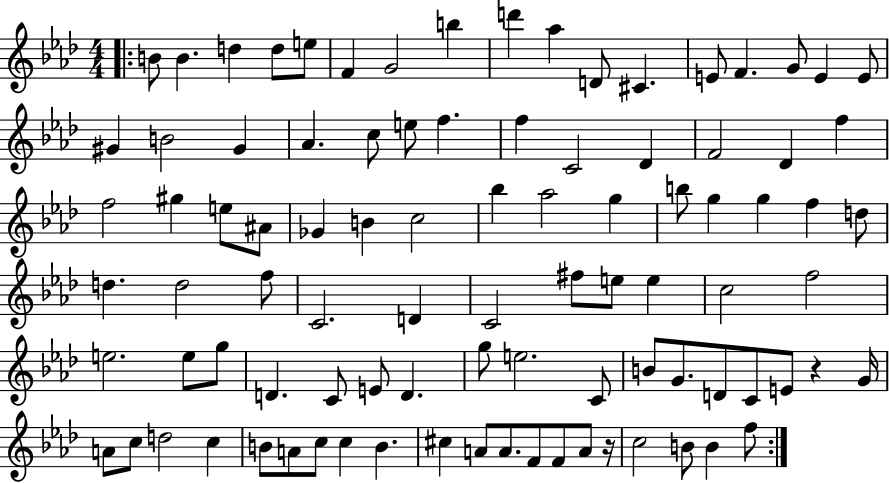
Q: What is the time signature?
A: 4/4